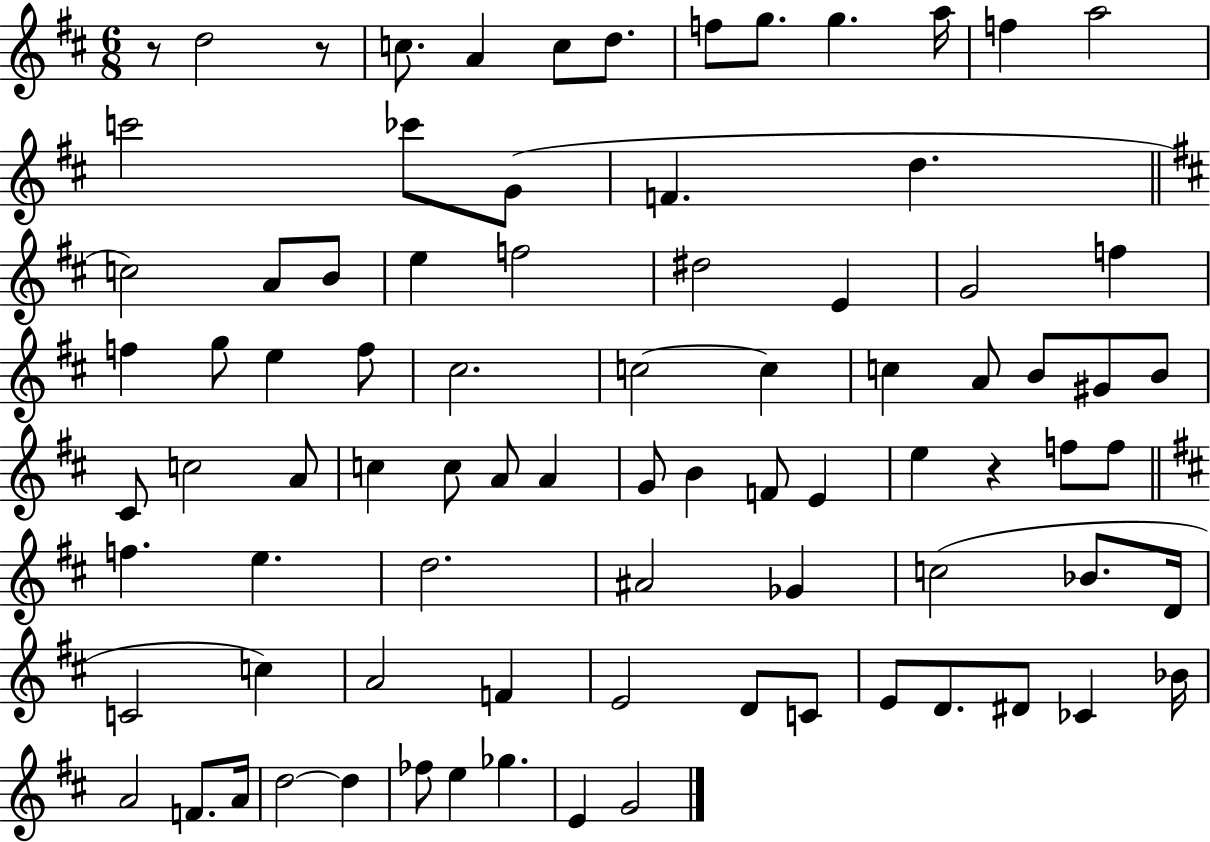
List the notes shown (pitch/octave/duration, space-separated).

R/e D5/h R/e C5/e. A4/q C5/e D5/e. F5/e G5/e. G5/q. A5/s F5/q A5/h C6/h Cb6/e G4/e F4/q. D5/q. C5/h A4/e B4/e E5/q F5/h D#5/h E4/q G4/h F5/q F5/q G5/e E5/q F5/e C#5/h. C5/h C5/q C5/q A4/e B4/e G#4/e B4/e C#4/e C5/h A4/e C5/q C5/e A4/e A4/q G4/e B4/q F4/e E4/q E5/q R/q F5/e F5/e F5/q. E5/q. D5/h. A#4/h Gb4/q C5/h Bb4/e. D4/s C4/h C5/q A4/h F4/q E4/h D4/e C4/e E4/e D4/e. D#4/e Cb4/q Bb4/s A4/h F4/e. A4/s D5/h D5/q Fb5/e E5/q Gb5/q. E4/q G4/h